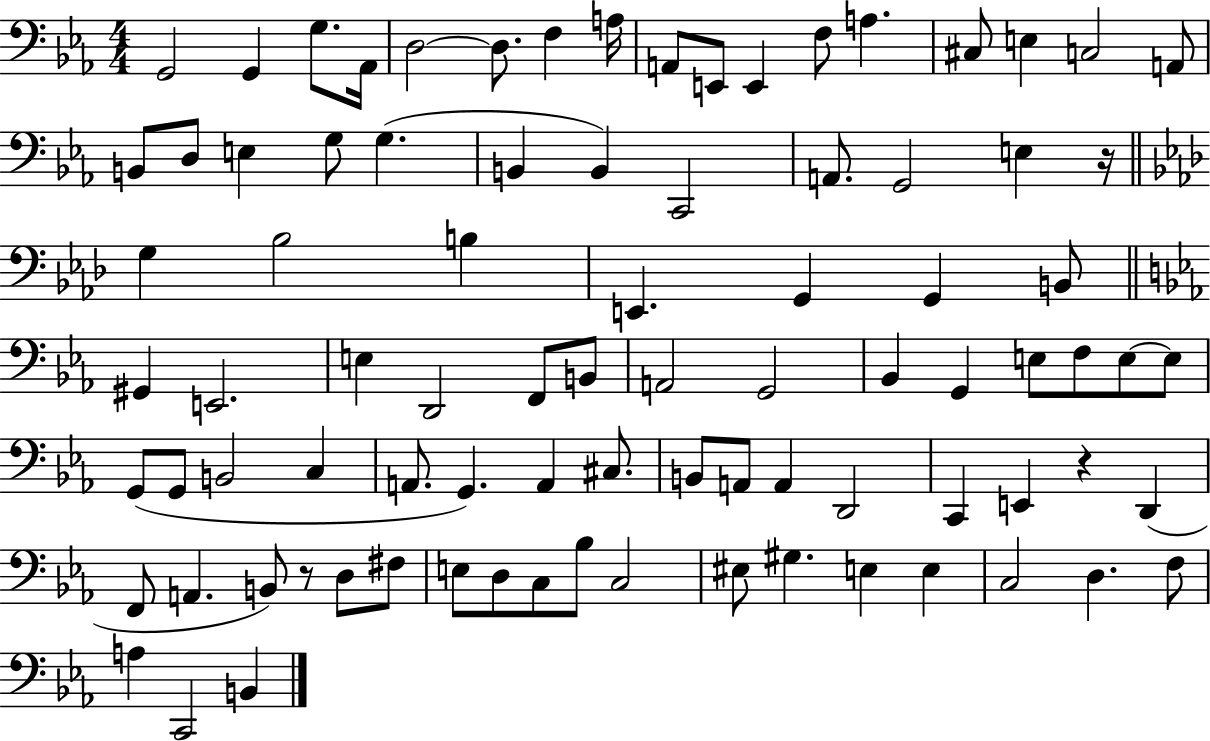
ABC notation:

X:1
T:
M:4/4
L:1/8
K:Eb clef=bass
G,,4 G,,2 G,3/2 A,,/2 | D,4- D,3/2 F,2 =A,/2 | =A,, =E,, =E,,2 F, =A,3 | ^C, =E,2 =C,4 =A,, |
=B,, D, =E,2 G, (G,3 | =B,,2 =B,,2) C,,4 | =A,,3/2 G,,4 =E,2 z/2 ||
K:Ab clef=bass
G,2 B,4 =B,2 | =E,,3 G,,2 G,,2 =B,, ||
K:Eb clef=bass
^G,,2 =E,,6 | =E,2 D,,4 F,, =B,, | =A,,4 G,,4 | B,,2 G,,2 =E, F, =E,- =E, |
(G,, G,, =B,,4 C,2 | =A,,3/2 G,,3) =A,,2 ^C,3/2 | =B,, =A,, =A,,2 D,,4 | C,,2 =E,,2 z2 (D,,2 |
F,, =A,,3 =B,,) z D, ^F, | =E, D, C, B, C,4 | ^E, ^G,3 =E,2 =E,2 | C,4 D,3 F, |
=A,2 C,,4 =B,,2 |]